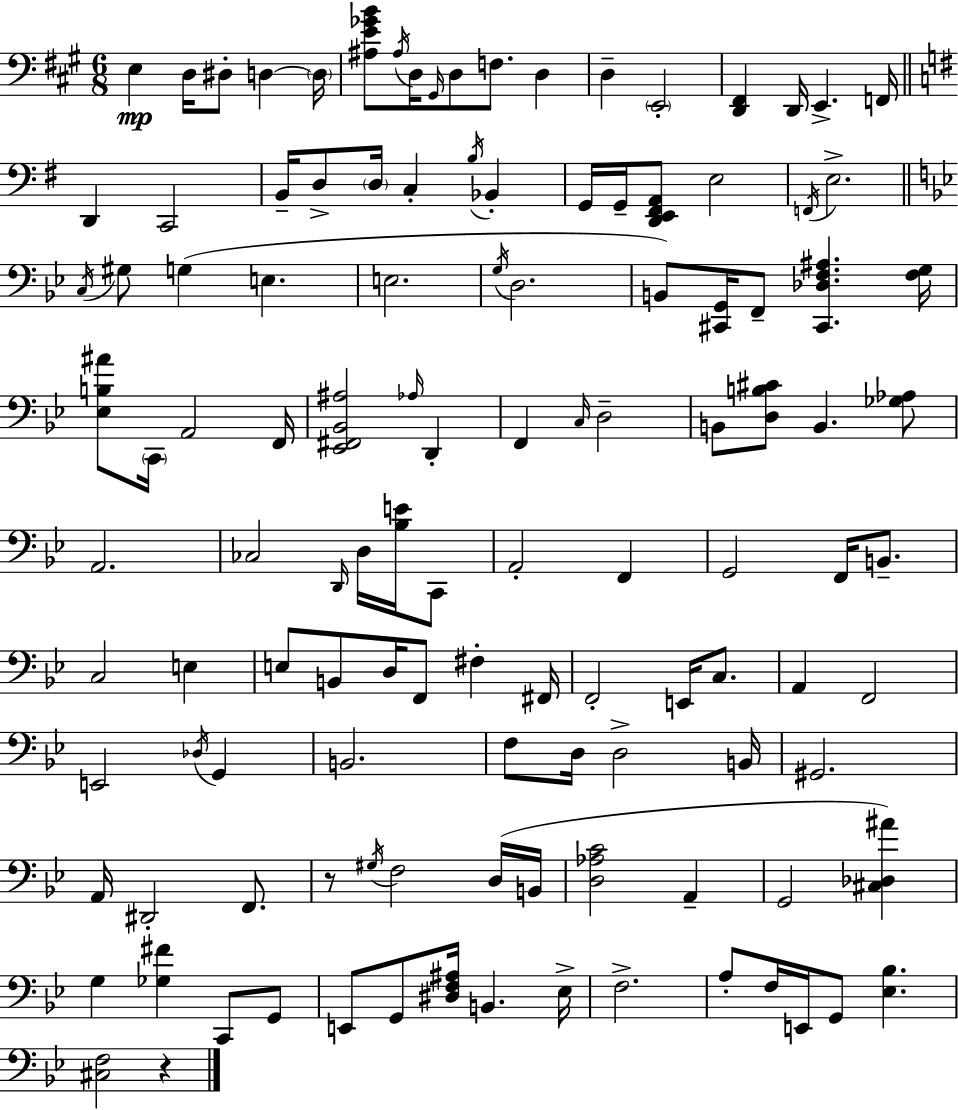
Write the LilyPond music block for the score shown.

{
  \clef bass
  \numericTimeSignature
  \time 6/8
  \key a \major
  e4\mp d16 dis8-. d4~ \parenthesize d16 | <ais e' ges' b'>8 \acciaccatura { ais16 } d16 \grace { gis,16 } d8 f8. d4 | d4-- \parenthesize e,2-. | <d, fis,>4 d,16 e,4.-> f,16 | \break \bar "||" \break \key e \minor d,4 c,2 | b,16-- d8-> \parenthesize d16 c4-. \acciaccatura { b16 } bes,4-. | g,16 g,16-- <d, e, fis, a,>8 e2 | \acciaccatura { f,16 } e2.-> | \break \bar "||" \break \key bes \major \acciaccatura { c16 } gis8 g4( e4. | e2. | \acciaccatura { g16 } d2. | b,8) <cis, g,>16 f,8-- <cis, des f ais>4. <f g>16 | \break <ees b ais'>8 \parenthesize c,16 a,2 f,16 | <ees, fis, bes, ais>2 \grace { aes16 } d,4-. | f,4 \grace { c16 } d2-- | b,8 <d b cis'>8 b,4. <ges aes>8 | \break a,2. | ces2 \grace { d,16 } d16 <bes e'>16 c,8 | a,2-. f,4 | g,2 f,16 b,8.-- | \break c2 e4 | e8 b,8 d16 f,8 fis4-. fis,16 | f,2-. e,16 c8. | a,4 f,2 | \break e,2 \acciaccatura { des16 } g,4 | b,2. | f8 d16 d2-> b,16 | gis,2. | \break a,16 dis,2-. f,8. | r8 \acciaccatura { gis16 } f2 d16( b,16 | <d aes c'>2 a,4-- | g,2 <cis des ais'>4) | \break g4 <ges fis'>4 c,8 g,8 | e,8 g,8 <dis f ais>16 b,4. ees16-> | f2.-> | a8-. f16 e,16 g,8 <ees bes>4. | \break <cis f>2 r4 | \bar "|."
}